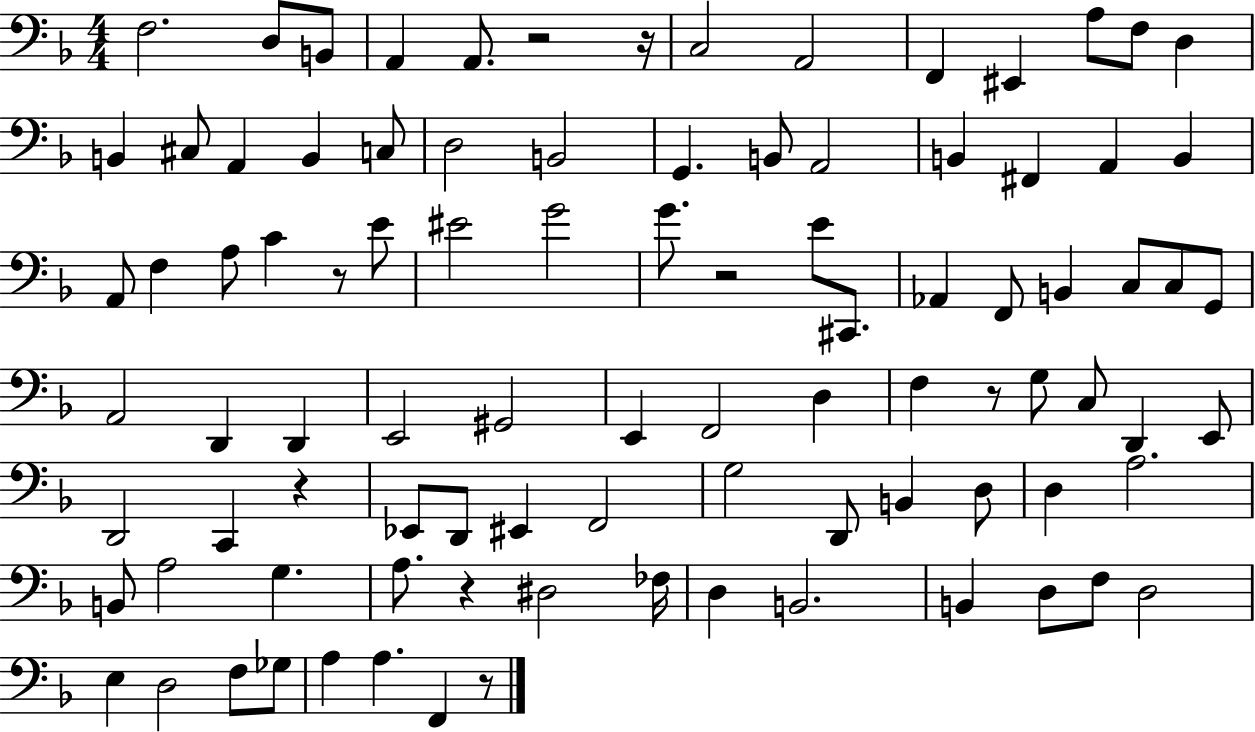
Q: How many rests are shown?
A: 8